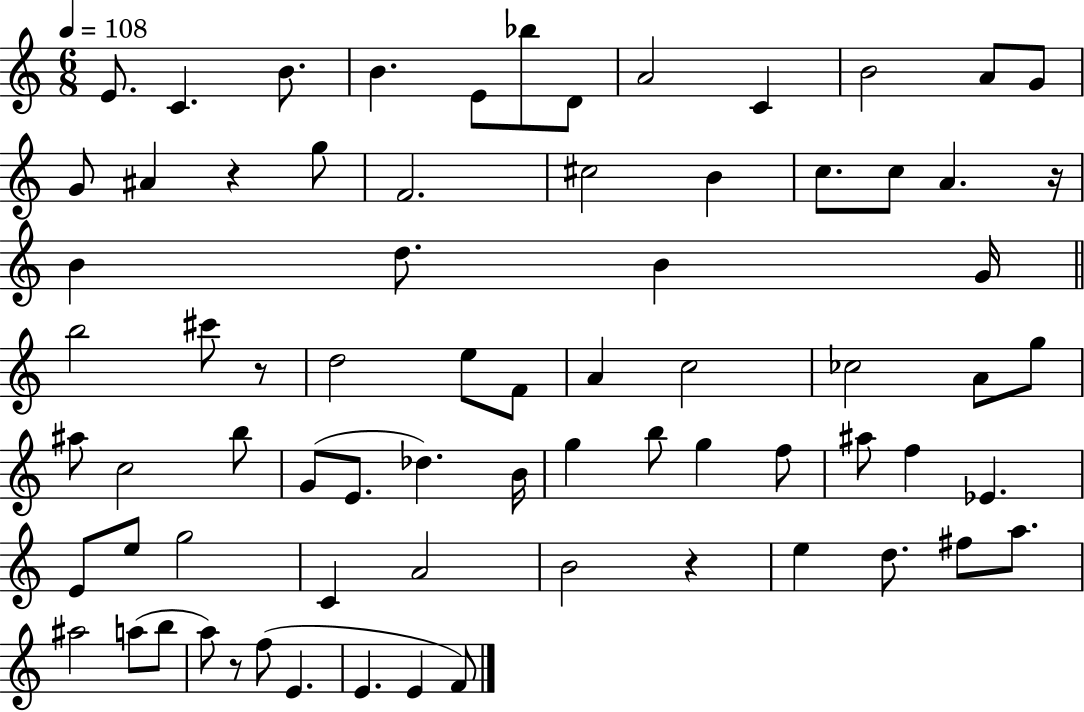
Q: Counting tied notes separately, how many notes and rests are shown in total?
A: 73